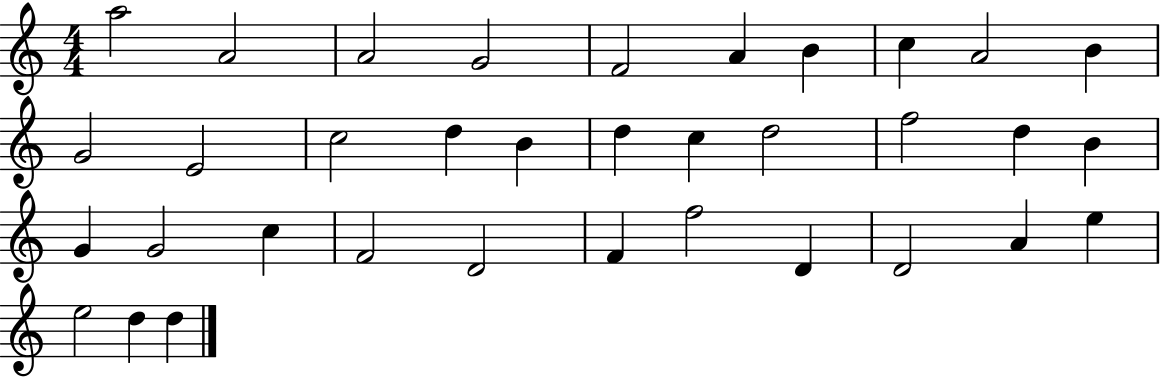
X:1
T:
M:4/4
L:1/8
K:C
a4 A4 | A4 G4 | F4 A2 B2 | c2 A4 B2 |
G4 E4 | c4 d2 B2 | d2 c2 d4 | f4 d2 B2 |
G2 G4 c2 | F4 D4 | F2 f4 D2 | D4 A2 e2 |
e4 d2 d2 |]